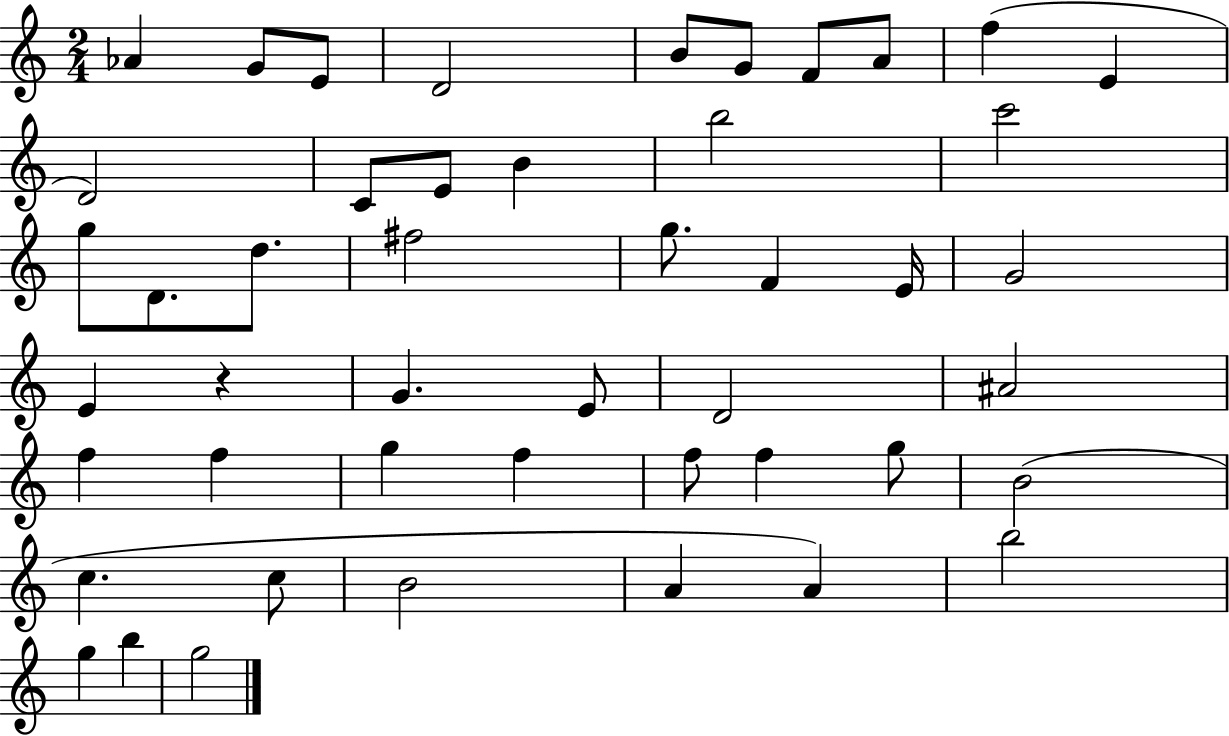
{
  \clef treble
  \numericTimeSignature
  \time 2/4
  \key c \major
  aes'4 g'8 e'8 | d'2 | b'8 g'8 f'8 a'8 | f''4( e'4 | \break d'2) | c'8 e'8 b'4 | b''2 | c'''2 | \break g''8 d'8. d''8. | fis''2 | g''8. f'4 e'16 | g'2 | \break e'4 r4 | g'4. e'8 | d'2 | ais'2 | \break f''4 f''4 | g''4 f''4 | f''8 f''4 g''8 | b'2( | \break c''4. c''8 | b'2 | a'4 a'4) | b''2 | \break g''4 b''4 | g''2 | \bar "|."
}